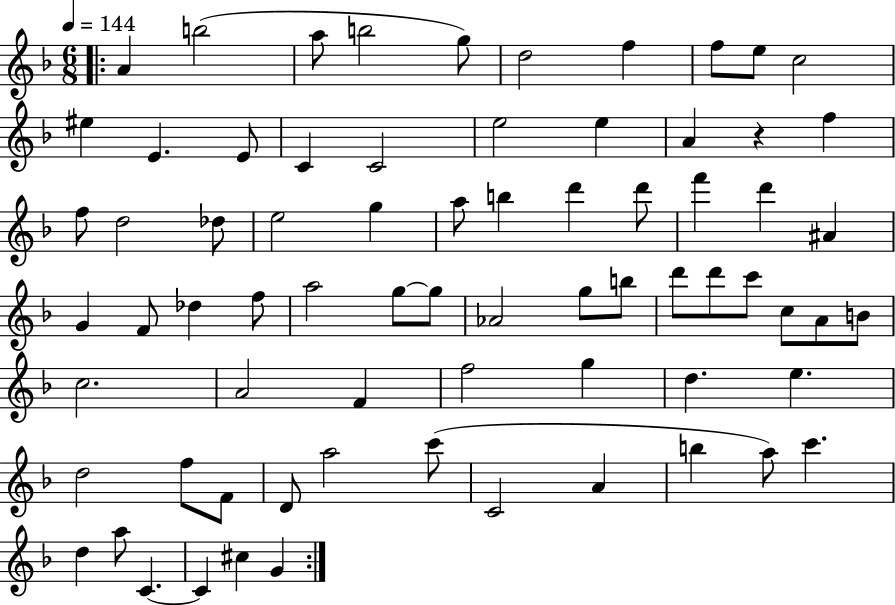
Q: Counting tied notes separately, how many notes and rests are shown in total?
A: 72